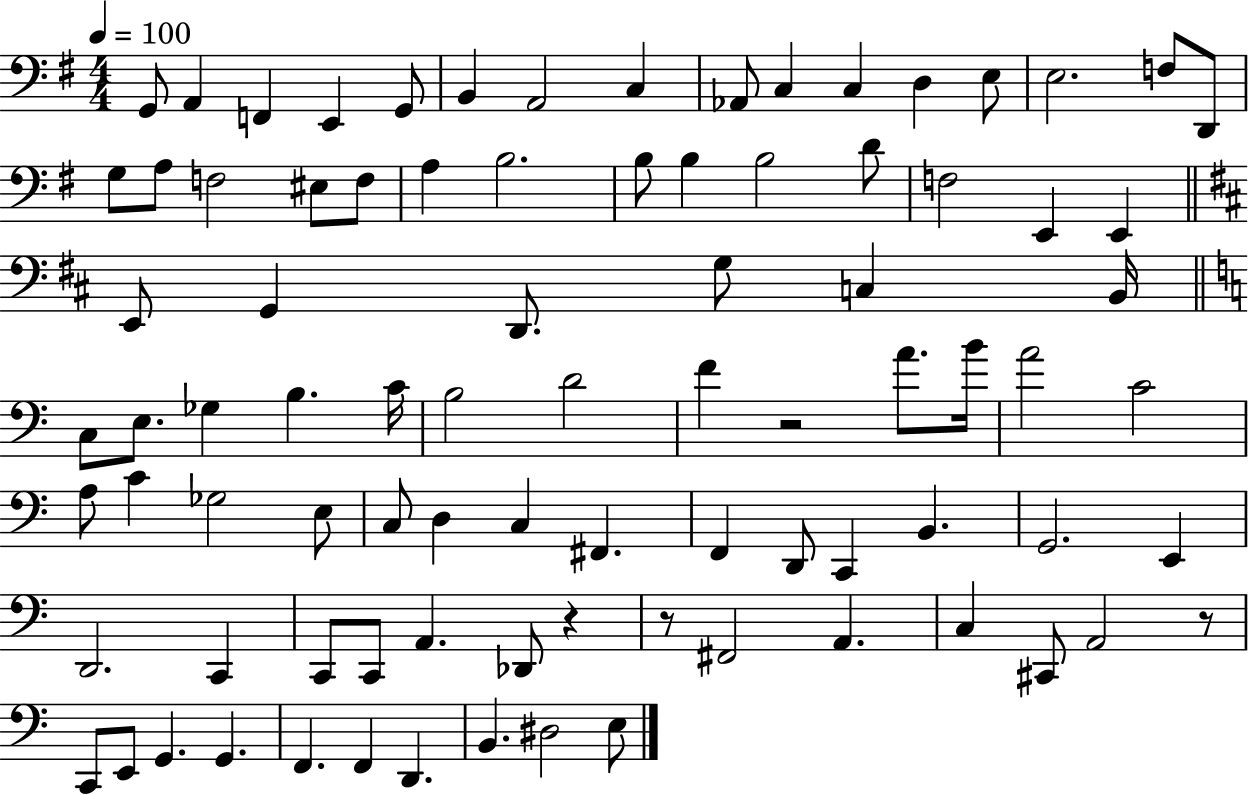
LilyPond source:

{
  \clef bass
  \numericTimeSignature
  \time 4/4
  \key g \major
  \tempo 4 = 100
  g,8 a,4 f,4 e,4 g,8 | b,4 a,2 c4 | aes,8 c4 c4 d4 e8 | e2. f8 d,8 | \break g8 a8 f2 eis8 f8 | a4 b2. | b8 b4 b2 d'8 | f2 e,4 e,4 | \break \bar "||" \break \key d \major e,8 g,4 d,8. g8 c4 b,16 | \bar "||" \break \key c \major c8 e8. ges4 b4. c'16 | b2 d'2 | f'4 r2 a'8. b'16 | a'2 c'2 | \break a8 c'4 ges2 e8 | c8 d4 c4 fis,4. | f,4 d,8 c,4 b,4. | g,2. e,4 | \break d,2. c,4 | c,8 c,8 a,4. des,8 r4 | r8 fis,2 a,4. | c4 cis,8 a,2 r8 | \break c,8 e,8 g,4. g,4. | f,4. f,4 d,4. | b,4. dis2 e8 | \bar "|."
}